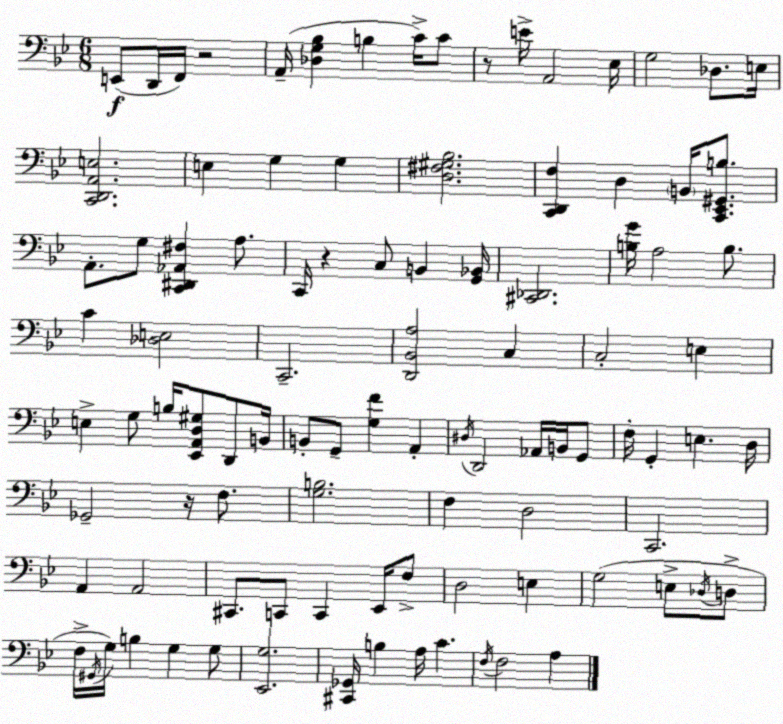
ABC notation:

X:1
T:
M:6/8
L:1/8
K:Bb clef=bass
(!f!=E,, D,,/2 F,,/2) z4 | (!tenuto!A,,/2 [_D,G,B,]2 =B,2 !accent!C/2) C | z !accent!=E/2 A,,4 _E,/2 | G,4 _D,3/2 =E,/2 |
[C,,D,,A,,=E,]6 | =E,2 G,2 G,2 | [D,^F,^G,B,]6 | [C,,D,,F,]2 D,2 =B,,/2 [C,,E,,^G,,=B,]3/2 |
.A,,3/2 G, [C,,^D,,_A,,^F,]2 =A,3/2 | C,,/2 z2 C, =B,,2 [G,,_B,,]/2 | [^C,,_D,,]6 | [=B,G]/2 A,4 =B,3/2 |
C2 [_D,=E,]4 | !tenuto!C,,6 | [D,,B,,A,]4 C,2 | .C,4 =E,2 |
!accent!=E,2 G, =B,/2 [_E,,A,,D,^G,] D,, =B,,/2 | .=B,, !tenuto!G,, [G,F]2 .A,,2 | {/^D,/2} =D,,4 _A,,/2 =B,,/2 G,, | .F,/2 .G,,2 =E,3 D,/2 |
!tenuto!_G,,4 z/2 F,3/2 | [G,=B,]6 | F,2 D,4 | C,,6 |
A,,2 A,,4 | ^C,,3/2 =C,, =C,,2 E,,/2 !accent!F, | D,4 =E,2 | (G,4 !accent!=E, {/_D,/2} !accent!=D, |
!accent!F,/2 {/^G,,/2} =G,/2) =B,2 =G,2 =G, | [E,,G,]6 | [^C,,_G,,]/2 =B,2 A,/2 =C3 | {/F,/2} F,4 A,2 |]